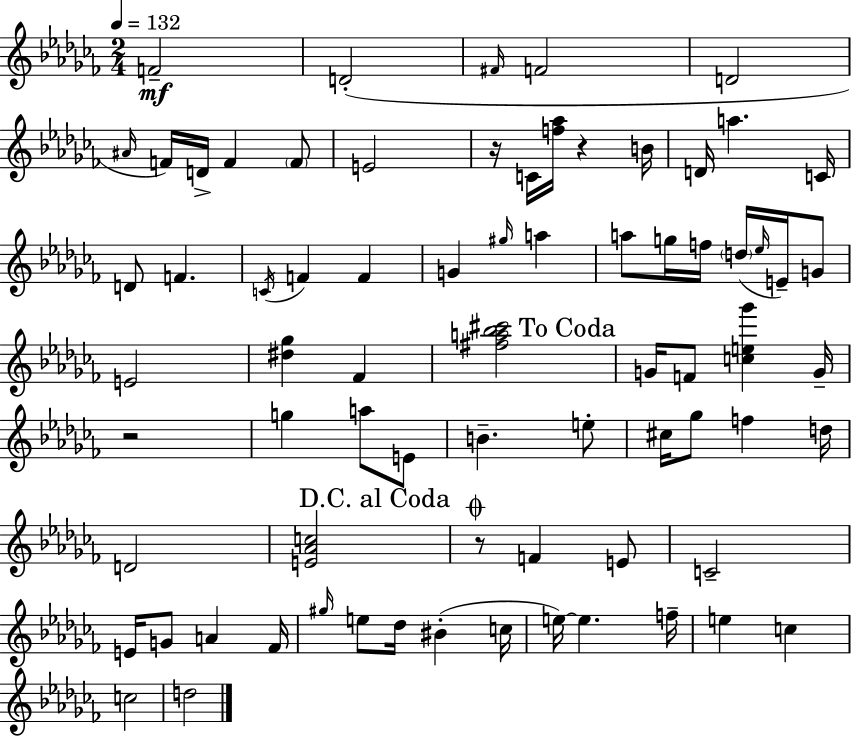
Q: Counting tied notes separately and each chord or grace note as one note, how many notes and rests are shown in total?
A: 74